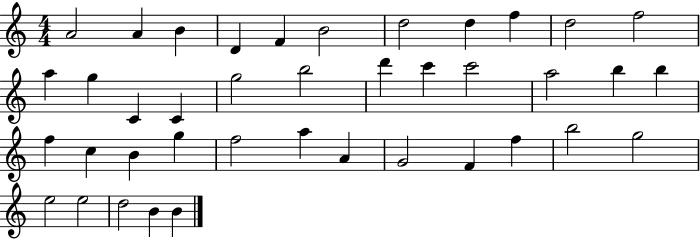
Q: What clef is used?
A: treble